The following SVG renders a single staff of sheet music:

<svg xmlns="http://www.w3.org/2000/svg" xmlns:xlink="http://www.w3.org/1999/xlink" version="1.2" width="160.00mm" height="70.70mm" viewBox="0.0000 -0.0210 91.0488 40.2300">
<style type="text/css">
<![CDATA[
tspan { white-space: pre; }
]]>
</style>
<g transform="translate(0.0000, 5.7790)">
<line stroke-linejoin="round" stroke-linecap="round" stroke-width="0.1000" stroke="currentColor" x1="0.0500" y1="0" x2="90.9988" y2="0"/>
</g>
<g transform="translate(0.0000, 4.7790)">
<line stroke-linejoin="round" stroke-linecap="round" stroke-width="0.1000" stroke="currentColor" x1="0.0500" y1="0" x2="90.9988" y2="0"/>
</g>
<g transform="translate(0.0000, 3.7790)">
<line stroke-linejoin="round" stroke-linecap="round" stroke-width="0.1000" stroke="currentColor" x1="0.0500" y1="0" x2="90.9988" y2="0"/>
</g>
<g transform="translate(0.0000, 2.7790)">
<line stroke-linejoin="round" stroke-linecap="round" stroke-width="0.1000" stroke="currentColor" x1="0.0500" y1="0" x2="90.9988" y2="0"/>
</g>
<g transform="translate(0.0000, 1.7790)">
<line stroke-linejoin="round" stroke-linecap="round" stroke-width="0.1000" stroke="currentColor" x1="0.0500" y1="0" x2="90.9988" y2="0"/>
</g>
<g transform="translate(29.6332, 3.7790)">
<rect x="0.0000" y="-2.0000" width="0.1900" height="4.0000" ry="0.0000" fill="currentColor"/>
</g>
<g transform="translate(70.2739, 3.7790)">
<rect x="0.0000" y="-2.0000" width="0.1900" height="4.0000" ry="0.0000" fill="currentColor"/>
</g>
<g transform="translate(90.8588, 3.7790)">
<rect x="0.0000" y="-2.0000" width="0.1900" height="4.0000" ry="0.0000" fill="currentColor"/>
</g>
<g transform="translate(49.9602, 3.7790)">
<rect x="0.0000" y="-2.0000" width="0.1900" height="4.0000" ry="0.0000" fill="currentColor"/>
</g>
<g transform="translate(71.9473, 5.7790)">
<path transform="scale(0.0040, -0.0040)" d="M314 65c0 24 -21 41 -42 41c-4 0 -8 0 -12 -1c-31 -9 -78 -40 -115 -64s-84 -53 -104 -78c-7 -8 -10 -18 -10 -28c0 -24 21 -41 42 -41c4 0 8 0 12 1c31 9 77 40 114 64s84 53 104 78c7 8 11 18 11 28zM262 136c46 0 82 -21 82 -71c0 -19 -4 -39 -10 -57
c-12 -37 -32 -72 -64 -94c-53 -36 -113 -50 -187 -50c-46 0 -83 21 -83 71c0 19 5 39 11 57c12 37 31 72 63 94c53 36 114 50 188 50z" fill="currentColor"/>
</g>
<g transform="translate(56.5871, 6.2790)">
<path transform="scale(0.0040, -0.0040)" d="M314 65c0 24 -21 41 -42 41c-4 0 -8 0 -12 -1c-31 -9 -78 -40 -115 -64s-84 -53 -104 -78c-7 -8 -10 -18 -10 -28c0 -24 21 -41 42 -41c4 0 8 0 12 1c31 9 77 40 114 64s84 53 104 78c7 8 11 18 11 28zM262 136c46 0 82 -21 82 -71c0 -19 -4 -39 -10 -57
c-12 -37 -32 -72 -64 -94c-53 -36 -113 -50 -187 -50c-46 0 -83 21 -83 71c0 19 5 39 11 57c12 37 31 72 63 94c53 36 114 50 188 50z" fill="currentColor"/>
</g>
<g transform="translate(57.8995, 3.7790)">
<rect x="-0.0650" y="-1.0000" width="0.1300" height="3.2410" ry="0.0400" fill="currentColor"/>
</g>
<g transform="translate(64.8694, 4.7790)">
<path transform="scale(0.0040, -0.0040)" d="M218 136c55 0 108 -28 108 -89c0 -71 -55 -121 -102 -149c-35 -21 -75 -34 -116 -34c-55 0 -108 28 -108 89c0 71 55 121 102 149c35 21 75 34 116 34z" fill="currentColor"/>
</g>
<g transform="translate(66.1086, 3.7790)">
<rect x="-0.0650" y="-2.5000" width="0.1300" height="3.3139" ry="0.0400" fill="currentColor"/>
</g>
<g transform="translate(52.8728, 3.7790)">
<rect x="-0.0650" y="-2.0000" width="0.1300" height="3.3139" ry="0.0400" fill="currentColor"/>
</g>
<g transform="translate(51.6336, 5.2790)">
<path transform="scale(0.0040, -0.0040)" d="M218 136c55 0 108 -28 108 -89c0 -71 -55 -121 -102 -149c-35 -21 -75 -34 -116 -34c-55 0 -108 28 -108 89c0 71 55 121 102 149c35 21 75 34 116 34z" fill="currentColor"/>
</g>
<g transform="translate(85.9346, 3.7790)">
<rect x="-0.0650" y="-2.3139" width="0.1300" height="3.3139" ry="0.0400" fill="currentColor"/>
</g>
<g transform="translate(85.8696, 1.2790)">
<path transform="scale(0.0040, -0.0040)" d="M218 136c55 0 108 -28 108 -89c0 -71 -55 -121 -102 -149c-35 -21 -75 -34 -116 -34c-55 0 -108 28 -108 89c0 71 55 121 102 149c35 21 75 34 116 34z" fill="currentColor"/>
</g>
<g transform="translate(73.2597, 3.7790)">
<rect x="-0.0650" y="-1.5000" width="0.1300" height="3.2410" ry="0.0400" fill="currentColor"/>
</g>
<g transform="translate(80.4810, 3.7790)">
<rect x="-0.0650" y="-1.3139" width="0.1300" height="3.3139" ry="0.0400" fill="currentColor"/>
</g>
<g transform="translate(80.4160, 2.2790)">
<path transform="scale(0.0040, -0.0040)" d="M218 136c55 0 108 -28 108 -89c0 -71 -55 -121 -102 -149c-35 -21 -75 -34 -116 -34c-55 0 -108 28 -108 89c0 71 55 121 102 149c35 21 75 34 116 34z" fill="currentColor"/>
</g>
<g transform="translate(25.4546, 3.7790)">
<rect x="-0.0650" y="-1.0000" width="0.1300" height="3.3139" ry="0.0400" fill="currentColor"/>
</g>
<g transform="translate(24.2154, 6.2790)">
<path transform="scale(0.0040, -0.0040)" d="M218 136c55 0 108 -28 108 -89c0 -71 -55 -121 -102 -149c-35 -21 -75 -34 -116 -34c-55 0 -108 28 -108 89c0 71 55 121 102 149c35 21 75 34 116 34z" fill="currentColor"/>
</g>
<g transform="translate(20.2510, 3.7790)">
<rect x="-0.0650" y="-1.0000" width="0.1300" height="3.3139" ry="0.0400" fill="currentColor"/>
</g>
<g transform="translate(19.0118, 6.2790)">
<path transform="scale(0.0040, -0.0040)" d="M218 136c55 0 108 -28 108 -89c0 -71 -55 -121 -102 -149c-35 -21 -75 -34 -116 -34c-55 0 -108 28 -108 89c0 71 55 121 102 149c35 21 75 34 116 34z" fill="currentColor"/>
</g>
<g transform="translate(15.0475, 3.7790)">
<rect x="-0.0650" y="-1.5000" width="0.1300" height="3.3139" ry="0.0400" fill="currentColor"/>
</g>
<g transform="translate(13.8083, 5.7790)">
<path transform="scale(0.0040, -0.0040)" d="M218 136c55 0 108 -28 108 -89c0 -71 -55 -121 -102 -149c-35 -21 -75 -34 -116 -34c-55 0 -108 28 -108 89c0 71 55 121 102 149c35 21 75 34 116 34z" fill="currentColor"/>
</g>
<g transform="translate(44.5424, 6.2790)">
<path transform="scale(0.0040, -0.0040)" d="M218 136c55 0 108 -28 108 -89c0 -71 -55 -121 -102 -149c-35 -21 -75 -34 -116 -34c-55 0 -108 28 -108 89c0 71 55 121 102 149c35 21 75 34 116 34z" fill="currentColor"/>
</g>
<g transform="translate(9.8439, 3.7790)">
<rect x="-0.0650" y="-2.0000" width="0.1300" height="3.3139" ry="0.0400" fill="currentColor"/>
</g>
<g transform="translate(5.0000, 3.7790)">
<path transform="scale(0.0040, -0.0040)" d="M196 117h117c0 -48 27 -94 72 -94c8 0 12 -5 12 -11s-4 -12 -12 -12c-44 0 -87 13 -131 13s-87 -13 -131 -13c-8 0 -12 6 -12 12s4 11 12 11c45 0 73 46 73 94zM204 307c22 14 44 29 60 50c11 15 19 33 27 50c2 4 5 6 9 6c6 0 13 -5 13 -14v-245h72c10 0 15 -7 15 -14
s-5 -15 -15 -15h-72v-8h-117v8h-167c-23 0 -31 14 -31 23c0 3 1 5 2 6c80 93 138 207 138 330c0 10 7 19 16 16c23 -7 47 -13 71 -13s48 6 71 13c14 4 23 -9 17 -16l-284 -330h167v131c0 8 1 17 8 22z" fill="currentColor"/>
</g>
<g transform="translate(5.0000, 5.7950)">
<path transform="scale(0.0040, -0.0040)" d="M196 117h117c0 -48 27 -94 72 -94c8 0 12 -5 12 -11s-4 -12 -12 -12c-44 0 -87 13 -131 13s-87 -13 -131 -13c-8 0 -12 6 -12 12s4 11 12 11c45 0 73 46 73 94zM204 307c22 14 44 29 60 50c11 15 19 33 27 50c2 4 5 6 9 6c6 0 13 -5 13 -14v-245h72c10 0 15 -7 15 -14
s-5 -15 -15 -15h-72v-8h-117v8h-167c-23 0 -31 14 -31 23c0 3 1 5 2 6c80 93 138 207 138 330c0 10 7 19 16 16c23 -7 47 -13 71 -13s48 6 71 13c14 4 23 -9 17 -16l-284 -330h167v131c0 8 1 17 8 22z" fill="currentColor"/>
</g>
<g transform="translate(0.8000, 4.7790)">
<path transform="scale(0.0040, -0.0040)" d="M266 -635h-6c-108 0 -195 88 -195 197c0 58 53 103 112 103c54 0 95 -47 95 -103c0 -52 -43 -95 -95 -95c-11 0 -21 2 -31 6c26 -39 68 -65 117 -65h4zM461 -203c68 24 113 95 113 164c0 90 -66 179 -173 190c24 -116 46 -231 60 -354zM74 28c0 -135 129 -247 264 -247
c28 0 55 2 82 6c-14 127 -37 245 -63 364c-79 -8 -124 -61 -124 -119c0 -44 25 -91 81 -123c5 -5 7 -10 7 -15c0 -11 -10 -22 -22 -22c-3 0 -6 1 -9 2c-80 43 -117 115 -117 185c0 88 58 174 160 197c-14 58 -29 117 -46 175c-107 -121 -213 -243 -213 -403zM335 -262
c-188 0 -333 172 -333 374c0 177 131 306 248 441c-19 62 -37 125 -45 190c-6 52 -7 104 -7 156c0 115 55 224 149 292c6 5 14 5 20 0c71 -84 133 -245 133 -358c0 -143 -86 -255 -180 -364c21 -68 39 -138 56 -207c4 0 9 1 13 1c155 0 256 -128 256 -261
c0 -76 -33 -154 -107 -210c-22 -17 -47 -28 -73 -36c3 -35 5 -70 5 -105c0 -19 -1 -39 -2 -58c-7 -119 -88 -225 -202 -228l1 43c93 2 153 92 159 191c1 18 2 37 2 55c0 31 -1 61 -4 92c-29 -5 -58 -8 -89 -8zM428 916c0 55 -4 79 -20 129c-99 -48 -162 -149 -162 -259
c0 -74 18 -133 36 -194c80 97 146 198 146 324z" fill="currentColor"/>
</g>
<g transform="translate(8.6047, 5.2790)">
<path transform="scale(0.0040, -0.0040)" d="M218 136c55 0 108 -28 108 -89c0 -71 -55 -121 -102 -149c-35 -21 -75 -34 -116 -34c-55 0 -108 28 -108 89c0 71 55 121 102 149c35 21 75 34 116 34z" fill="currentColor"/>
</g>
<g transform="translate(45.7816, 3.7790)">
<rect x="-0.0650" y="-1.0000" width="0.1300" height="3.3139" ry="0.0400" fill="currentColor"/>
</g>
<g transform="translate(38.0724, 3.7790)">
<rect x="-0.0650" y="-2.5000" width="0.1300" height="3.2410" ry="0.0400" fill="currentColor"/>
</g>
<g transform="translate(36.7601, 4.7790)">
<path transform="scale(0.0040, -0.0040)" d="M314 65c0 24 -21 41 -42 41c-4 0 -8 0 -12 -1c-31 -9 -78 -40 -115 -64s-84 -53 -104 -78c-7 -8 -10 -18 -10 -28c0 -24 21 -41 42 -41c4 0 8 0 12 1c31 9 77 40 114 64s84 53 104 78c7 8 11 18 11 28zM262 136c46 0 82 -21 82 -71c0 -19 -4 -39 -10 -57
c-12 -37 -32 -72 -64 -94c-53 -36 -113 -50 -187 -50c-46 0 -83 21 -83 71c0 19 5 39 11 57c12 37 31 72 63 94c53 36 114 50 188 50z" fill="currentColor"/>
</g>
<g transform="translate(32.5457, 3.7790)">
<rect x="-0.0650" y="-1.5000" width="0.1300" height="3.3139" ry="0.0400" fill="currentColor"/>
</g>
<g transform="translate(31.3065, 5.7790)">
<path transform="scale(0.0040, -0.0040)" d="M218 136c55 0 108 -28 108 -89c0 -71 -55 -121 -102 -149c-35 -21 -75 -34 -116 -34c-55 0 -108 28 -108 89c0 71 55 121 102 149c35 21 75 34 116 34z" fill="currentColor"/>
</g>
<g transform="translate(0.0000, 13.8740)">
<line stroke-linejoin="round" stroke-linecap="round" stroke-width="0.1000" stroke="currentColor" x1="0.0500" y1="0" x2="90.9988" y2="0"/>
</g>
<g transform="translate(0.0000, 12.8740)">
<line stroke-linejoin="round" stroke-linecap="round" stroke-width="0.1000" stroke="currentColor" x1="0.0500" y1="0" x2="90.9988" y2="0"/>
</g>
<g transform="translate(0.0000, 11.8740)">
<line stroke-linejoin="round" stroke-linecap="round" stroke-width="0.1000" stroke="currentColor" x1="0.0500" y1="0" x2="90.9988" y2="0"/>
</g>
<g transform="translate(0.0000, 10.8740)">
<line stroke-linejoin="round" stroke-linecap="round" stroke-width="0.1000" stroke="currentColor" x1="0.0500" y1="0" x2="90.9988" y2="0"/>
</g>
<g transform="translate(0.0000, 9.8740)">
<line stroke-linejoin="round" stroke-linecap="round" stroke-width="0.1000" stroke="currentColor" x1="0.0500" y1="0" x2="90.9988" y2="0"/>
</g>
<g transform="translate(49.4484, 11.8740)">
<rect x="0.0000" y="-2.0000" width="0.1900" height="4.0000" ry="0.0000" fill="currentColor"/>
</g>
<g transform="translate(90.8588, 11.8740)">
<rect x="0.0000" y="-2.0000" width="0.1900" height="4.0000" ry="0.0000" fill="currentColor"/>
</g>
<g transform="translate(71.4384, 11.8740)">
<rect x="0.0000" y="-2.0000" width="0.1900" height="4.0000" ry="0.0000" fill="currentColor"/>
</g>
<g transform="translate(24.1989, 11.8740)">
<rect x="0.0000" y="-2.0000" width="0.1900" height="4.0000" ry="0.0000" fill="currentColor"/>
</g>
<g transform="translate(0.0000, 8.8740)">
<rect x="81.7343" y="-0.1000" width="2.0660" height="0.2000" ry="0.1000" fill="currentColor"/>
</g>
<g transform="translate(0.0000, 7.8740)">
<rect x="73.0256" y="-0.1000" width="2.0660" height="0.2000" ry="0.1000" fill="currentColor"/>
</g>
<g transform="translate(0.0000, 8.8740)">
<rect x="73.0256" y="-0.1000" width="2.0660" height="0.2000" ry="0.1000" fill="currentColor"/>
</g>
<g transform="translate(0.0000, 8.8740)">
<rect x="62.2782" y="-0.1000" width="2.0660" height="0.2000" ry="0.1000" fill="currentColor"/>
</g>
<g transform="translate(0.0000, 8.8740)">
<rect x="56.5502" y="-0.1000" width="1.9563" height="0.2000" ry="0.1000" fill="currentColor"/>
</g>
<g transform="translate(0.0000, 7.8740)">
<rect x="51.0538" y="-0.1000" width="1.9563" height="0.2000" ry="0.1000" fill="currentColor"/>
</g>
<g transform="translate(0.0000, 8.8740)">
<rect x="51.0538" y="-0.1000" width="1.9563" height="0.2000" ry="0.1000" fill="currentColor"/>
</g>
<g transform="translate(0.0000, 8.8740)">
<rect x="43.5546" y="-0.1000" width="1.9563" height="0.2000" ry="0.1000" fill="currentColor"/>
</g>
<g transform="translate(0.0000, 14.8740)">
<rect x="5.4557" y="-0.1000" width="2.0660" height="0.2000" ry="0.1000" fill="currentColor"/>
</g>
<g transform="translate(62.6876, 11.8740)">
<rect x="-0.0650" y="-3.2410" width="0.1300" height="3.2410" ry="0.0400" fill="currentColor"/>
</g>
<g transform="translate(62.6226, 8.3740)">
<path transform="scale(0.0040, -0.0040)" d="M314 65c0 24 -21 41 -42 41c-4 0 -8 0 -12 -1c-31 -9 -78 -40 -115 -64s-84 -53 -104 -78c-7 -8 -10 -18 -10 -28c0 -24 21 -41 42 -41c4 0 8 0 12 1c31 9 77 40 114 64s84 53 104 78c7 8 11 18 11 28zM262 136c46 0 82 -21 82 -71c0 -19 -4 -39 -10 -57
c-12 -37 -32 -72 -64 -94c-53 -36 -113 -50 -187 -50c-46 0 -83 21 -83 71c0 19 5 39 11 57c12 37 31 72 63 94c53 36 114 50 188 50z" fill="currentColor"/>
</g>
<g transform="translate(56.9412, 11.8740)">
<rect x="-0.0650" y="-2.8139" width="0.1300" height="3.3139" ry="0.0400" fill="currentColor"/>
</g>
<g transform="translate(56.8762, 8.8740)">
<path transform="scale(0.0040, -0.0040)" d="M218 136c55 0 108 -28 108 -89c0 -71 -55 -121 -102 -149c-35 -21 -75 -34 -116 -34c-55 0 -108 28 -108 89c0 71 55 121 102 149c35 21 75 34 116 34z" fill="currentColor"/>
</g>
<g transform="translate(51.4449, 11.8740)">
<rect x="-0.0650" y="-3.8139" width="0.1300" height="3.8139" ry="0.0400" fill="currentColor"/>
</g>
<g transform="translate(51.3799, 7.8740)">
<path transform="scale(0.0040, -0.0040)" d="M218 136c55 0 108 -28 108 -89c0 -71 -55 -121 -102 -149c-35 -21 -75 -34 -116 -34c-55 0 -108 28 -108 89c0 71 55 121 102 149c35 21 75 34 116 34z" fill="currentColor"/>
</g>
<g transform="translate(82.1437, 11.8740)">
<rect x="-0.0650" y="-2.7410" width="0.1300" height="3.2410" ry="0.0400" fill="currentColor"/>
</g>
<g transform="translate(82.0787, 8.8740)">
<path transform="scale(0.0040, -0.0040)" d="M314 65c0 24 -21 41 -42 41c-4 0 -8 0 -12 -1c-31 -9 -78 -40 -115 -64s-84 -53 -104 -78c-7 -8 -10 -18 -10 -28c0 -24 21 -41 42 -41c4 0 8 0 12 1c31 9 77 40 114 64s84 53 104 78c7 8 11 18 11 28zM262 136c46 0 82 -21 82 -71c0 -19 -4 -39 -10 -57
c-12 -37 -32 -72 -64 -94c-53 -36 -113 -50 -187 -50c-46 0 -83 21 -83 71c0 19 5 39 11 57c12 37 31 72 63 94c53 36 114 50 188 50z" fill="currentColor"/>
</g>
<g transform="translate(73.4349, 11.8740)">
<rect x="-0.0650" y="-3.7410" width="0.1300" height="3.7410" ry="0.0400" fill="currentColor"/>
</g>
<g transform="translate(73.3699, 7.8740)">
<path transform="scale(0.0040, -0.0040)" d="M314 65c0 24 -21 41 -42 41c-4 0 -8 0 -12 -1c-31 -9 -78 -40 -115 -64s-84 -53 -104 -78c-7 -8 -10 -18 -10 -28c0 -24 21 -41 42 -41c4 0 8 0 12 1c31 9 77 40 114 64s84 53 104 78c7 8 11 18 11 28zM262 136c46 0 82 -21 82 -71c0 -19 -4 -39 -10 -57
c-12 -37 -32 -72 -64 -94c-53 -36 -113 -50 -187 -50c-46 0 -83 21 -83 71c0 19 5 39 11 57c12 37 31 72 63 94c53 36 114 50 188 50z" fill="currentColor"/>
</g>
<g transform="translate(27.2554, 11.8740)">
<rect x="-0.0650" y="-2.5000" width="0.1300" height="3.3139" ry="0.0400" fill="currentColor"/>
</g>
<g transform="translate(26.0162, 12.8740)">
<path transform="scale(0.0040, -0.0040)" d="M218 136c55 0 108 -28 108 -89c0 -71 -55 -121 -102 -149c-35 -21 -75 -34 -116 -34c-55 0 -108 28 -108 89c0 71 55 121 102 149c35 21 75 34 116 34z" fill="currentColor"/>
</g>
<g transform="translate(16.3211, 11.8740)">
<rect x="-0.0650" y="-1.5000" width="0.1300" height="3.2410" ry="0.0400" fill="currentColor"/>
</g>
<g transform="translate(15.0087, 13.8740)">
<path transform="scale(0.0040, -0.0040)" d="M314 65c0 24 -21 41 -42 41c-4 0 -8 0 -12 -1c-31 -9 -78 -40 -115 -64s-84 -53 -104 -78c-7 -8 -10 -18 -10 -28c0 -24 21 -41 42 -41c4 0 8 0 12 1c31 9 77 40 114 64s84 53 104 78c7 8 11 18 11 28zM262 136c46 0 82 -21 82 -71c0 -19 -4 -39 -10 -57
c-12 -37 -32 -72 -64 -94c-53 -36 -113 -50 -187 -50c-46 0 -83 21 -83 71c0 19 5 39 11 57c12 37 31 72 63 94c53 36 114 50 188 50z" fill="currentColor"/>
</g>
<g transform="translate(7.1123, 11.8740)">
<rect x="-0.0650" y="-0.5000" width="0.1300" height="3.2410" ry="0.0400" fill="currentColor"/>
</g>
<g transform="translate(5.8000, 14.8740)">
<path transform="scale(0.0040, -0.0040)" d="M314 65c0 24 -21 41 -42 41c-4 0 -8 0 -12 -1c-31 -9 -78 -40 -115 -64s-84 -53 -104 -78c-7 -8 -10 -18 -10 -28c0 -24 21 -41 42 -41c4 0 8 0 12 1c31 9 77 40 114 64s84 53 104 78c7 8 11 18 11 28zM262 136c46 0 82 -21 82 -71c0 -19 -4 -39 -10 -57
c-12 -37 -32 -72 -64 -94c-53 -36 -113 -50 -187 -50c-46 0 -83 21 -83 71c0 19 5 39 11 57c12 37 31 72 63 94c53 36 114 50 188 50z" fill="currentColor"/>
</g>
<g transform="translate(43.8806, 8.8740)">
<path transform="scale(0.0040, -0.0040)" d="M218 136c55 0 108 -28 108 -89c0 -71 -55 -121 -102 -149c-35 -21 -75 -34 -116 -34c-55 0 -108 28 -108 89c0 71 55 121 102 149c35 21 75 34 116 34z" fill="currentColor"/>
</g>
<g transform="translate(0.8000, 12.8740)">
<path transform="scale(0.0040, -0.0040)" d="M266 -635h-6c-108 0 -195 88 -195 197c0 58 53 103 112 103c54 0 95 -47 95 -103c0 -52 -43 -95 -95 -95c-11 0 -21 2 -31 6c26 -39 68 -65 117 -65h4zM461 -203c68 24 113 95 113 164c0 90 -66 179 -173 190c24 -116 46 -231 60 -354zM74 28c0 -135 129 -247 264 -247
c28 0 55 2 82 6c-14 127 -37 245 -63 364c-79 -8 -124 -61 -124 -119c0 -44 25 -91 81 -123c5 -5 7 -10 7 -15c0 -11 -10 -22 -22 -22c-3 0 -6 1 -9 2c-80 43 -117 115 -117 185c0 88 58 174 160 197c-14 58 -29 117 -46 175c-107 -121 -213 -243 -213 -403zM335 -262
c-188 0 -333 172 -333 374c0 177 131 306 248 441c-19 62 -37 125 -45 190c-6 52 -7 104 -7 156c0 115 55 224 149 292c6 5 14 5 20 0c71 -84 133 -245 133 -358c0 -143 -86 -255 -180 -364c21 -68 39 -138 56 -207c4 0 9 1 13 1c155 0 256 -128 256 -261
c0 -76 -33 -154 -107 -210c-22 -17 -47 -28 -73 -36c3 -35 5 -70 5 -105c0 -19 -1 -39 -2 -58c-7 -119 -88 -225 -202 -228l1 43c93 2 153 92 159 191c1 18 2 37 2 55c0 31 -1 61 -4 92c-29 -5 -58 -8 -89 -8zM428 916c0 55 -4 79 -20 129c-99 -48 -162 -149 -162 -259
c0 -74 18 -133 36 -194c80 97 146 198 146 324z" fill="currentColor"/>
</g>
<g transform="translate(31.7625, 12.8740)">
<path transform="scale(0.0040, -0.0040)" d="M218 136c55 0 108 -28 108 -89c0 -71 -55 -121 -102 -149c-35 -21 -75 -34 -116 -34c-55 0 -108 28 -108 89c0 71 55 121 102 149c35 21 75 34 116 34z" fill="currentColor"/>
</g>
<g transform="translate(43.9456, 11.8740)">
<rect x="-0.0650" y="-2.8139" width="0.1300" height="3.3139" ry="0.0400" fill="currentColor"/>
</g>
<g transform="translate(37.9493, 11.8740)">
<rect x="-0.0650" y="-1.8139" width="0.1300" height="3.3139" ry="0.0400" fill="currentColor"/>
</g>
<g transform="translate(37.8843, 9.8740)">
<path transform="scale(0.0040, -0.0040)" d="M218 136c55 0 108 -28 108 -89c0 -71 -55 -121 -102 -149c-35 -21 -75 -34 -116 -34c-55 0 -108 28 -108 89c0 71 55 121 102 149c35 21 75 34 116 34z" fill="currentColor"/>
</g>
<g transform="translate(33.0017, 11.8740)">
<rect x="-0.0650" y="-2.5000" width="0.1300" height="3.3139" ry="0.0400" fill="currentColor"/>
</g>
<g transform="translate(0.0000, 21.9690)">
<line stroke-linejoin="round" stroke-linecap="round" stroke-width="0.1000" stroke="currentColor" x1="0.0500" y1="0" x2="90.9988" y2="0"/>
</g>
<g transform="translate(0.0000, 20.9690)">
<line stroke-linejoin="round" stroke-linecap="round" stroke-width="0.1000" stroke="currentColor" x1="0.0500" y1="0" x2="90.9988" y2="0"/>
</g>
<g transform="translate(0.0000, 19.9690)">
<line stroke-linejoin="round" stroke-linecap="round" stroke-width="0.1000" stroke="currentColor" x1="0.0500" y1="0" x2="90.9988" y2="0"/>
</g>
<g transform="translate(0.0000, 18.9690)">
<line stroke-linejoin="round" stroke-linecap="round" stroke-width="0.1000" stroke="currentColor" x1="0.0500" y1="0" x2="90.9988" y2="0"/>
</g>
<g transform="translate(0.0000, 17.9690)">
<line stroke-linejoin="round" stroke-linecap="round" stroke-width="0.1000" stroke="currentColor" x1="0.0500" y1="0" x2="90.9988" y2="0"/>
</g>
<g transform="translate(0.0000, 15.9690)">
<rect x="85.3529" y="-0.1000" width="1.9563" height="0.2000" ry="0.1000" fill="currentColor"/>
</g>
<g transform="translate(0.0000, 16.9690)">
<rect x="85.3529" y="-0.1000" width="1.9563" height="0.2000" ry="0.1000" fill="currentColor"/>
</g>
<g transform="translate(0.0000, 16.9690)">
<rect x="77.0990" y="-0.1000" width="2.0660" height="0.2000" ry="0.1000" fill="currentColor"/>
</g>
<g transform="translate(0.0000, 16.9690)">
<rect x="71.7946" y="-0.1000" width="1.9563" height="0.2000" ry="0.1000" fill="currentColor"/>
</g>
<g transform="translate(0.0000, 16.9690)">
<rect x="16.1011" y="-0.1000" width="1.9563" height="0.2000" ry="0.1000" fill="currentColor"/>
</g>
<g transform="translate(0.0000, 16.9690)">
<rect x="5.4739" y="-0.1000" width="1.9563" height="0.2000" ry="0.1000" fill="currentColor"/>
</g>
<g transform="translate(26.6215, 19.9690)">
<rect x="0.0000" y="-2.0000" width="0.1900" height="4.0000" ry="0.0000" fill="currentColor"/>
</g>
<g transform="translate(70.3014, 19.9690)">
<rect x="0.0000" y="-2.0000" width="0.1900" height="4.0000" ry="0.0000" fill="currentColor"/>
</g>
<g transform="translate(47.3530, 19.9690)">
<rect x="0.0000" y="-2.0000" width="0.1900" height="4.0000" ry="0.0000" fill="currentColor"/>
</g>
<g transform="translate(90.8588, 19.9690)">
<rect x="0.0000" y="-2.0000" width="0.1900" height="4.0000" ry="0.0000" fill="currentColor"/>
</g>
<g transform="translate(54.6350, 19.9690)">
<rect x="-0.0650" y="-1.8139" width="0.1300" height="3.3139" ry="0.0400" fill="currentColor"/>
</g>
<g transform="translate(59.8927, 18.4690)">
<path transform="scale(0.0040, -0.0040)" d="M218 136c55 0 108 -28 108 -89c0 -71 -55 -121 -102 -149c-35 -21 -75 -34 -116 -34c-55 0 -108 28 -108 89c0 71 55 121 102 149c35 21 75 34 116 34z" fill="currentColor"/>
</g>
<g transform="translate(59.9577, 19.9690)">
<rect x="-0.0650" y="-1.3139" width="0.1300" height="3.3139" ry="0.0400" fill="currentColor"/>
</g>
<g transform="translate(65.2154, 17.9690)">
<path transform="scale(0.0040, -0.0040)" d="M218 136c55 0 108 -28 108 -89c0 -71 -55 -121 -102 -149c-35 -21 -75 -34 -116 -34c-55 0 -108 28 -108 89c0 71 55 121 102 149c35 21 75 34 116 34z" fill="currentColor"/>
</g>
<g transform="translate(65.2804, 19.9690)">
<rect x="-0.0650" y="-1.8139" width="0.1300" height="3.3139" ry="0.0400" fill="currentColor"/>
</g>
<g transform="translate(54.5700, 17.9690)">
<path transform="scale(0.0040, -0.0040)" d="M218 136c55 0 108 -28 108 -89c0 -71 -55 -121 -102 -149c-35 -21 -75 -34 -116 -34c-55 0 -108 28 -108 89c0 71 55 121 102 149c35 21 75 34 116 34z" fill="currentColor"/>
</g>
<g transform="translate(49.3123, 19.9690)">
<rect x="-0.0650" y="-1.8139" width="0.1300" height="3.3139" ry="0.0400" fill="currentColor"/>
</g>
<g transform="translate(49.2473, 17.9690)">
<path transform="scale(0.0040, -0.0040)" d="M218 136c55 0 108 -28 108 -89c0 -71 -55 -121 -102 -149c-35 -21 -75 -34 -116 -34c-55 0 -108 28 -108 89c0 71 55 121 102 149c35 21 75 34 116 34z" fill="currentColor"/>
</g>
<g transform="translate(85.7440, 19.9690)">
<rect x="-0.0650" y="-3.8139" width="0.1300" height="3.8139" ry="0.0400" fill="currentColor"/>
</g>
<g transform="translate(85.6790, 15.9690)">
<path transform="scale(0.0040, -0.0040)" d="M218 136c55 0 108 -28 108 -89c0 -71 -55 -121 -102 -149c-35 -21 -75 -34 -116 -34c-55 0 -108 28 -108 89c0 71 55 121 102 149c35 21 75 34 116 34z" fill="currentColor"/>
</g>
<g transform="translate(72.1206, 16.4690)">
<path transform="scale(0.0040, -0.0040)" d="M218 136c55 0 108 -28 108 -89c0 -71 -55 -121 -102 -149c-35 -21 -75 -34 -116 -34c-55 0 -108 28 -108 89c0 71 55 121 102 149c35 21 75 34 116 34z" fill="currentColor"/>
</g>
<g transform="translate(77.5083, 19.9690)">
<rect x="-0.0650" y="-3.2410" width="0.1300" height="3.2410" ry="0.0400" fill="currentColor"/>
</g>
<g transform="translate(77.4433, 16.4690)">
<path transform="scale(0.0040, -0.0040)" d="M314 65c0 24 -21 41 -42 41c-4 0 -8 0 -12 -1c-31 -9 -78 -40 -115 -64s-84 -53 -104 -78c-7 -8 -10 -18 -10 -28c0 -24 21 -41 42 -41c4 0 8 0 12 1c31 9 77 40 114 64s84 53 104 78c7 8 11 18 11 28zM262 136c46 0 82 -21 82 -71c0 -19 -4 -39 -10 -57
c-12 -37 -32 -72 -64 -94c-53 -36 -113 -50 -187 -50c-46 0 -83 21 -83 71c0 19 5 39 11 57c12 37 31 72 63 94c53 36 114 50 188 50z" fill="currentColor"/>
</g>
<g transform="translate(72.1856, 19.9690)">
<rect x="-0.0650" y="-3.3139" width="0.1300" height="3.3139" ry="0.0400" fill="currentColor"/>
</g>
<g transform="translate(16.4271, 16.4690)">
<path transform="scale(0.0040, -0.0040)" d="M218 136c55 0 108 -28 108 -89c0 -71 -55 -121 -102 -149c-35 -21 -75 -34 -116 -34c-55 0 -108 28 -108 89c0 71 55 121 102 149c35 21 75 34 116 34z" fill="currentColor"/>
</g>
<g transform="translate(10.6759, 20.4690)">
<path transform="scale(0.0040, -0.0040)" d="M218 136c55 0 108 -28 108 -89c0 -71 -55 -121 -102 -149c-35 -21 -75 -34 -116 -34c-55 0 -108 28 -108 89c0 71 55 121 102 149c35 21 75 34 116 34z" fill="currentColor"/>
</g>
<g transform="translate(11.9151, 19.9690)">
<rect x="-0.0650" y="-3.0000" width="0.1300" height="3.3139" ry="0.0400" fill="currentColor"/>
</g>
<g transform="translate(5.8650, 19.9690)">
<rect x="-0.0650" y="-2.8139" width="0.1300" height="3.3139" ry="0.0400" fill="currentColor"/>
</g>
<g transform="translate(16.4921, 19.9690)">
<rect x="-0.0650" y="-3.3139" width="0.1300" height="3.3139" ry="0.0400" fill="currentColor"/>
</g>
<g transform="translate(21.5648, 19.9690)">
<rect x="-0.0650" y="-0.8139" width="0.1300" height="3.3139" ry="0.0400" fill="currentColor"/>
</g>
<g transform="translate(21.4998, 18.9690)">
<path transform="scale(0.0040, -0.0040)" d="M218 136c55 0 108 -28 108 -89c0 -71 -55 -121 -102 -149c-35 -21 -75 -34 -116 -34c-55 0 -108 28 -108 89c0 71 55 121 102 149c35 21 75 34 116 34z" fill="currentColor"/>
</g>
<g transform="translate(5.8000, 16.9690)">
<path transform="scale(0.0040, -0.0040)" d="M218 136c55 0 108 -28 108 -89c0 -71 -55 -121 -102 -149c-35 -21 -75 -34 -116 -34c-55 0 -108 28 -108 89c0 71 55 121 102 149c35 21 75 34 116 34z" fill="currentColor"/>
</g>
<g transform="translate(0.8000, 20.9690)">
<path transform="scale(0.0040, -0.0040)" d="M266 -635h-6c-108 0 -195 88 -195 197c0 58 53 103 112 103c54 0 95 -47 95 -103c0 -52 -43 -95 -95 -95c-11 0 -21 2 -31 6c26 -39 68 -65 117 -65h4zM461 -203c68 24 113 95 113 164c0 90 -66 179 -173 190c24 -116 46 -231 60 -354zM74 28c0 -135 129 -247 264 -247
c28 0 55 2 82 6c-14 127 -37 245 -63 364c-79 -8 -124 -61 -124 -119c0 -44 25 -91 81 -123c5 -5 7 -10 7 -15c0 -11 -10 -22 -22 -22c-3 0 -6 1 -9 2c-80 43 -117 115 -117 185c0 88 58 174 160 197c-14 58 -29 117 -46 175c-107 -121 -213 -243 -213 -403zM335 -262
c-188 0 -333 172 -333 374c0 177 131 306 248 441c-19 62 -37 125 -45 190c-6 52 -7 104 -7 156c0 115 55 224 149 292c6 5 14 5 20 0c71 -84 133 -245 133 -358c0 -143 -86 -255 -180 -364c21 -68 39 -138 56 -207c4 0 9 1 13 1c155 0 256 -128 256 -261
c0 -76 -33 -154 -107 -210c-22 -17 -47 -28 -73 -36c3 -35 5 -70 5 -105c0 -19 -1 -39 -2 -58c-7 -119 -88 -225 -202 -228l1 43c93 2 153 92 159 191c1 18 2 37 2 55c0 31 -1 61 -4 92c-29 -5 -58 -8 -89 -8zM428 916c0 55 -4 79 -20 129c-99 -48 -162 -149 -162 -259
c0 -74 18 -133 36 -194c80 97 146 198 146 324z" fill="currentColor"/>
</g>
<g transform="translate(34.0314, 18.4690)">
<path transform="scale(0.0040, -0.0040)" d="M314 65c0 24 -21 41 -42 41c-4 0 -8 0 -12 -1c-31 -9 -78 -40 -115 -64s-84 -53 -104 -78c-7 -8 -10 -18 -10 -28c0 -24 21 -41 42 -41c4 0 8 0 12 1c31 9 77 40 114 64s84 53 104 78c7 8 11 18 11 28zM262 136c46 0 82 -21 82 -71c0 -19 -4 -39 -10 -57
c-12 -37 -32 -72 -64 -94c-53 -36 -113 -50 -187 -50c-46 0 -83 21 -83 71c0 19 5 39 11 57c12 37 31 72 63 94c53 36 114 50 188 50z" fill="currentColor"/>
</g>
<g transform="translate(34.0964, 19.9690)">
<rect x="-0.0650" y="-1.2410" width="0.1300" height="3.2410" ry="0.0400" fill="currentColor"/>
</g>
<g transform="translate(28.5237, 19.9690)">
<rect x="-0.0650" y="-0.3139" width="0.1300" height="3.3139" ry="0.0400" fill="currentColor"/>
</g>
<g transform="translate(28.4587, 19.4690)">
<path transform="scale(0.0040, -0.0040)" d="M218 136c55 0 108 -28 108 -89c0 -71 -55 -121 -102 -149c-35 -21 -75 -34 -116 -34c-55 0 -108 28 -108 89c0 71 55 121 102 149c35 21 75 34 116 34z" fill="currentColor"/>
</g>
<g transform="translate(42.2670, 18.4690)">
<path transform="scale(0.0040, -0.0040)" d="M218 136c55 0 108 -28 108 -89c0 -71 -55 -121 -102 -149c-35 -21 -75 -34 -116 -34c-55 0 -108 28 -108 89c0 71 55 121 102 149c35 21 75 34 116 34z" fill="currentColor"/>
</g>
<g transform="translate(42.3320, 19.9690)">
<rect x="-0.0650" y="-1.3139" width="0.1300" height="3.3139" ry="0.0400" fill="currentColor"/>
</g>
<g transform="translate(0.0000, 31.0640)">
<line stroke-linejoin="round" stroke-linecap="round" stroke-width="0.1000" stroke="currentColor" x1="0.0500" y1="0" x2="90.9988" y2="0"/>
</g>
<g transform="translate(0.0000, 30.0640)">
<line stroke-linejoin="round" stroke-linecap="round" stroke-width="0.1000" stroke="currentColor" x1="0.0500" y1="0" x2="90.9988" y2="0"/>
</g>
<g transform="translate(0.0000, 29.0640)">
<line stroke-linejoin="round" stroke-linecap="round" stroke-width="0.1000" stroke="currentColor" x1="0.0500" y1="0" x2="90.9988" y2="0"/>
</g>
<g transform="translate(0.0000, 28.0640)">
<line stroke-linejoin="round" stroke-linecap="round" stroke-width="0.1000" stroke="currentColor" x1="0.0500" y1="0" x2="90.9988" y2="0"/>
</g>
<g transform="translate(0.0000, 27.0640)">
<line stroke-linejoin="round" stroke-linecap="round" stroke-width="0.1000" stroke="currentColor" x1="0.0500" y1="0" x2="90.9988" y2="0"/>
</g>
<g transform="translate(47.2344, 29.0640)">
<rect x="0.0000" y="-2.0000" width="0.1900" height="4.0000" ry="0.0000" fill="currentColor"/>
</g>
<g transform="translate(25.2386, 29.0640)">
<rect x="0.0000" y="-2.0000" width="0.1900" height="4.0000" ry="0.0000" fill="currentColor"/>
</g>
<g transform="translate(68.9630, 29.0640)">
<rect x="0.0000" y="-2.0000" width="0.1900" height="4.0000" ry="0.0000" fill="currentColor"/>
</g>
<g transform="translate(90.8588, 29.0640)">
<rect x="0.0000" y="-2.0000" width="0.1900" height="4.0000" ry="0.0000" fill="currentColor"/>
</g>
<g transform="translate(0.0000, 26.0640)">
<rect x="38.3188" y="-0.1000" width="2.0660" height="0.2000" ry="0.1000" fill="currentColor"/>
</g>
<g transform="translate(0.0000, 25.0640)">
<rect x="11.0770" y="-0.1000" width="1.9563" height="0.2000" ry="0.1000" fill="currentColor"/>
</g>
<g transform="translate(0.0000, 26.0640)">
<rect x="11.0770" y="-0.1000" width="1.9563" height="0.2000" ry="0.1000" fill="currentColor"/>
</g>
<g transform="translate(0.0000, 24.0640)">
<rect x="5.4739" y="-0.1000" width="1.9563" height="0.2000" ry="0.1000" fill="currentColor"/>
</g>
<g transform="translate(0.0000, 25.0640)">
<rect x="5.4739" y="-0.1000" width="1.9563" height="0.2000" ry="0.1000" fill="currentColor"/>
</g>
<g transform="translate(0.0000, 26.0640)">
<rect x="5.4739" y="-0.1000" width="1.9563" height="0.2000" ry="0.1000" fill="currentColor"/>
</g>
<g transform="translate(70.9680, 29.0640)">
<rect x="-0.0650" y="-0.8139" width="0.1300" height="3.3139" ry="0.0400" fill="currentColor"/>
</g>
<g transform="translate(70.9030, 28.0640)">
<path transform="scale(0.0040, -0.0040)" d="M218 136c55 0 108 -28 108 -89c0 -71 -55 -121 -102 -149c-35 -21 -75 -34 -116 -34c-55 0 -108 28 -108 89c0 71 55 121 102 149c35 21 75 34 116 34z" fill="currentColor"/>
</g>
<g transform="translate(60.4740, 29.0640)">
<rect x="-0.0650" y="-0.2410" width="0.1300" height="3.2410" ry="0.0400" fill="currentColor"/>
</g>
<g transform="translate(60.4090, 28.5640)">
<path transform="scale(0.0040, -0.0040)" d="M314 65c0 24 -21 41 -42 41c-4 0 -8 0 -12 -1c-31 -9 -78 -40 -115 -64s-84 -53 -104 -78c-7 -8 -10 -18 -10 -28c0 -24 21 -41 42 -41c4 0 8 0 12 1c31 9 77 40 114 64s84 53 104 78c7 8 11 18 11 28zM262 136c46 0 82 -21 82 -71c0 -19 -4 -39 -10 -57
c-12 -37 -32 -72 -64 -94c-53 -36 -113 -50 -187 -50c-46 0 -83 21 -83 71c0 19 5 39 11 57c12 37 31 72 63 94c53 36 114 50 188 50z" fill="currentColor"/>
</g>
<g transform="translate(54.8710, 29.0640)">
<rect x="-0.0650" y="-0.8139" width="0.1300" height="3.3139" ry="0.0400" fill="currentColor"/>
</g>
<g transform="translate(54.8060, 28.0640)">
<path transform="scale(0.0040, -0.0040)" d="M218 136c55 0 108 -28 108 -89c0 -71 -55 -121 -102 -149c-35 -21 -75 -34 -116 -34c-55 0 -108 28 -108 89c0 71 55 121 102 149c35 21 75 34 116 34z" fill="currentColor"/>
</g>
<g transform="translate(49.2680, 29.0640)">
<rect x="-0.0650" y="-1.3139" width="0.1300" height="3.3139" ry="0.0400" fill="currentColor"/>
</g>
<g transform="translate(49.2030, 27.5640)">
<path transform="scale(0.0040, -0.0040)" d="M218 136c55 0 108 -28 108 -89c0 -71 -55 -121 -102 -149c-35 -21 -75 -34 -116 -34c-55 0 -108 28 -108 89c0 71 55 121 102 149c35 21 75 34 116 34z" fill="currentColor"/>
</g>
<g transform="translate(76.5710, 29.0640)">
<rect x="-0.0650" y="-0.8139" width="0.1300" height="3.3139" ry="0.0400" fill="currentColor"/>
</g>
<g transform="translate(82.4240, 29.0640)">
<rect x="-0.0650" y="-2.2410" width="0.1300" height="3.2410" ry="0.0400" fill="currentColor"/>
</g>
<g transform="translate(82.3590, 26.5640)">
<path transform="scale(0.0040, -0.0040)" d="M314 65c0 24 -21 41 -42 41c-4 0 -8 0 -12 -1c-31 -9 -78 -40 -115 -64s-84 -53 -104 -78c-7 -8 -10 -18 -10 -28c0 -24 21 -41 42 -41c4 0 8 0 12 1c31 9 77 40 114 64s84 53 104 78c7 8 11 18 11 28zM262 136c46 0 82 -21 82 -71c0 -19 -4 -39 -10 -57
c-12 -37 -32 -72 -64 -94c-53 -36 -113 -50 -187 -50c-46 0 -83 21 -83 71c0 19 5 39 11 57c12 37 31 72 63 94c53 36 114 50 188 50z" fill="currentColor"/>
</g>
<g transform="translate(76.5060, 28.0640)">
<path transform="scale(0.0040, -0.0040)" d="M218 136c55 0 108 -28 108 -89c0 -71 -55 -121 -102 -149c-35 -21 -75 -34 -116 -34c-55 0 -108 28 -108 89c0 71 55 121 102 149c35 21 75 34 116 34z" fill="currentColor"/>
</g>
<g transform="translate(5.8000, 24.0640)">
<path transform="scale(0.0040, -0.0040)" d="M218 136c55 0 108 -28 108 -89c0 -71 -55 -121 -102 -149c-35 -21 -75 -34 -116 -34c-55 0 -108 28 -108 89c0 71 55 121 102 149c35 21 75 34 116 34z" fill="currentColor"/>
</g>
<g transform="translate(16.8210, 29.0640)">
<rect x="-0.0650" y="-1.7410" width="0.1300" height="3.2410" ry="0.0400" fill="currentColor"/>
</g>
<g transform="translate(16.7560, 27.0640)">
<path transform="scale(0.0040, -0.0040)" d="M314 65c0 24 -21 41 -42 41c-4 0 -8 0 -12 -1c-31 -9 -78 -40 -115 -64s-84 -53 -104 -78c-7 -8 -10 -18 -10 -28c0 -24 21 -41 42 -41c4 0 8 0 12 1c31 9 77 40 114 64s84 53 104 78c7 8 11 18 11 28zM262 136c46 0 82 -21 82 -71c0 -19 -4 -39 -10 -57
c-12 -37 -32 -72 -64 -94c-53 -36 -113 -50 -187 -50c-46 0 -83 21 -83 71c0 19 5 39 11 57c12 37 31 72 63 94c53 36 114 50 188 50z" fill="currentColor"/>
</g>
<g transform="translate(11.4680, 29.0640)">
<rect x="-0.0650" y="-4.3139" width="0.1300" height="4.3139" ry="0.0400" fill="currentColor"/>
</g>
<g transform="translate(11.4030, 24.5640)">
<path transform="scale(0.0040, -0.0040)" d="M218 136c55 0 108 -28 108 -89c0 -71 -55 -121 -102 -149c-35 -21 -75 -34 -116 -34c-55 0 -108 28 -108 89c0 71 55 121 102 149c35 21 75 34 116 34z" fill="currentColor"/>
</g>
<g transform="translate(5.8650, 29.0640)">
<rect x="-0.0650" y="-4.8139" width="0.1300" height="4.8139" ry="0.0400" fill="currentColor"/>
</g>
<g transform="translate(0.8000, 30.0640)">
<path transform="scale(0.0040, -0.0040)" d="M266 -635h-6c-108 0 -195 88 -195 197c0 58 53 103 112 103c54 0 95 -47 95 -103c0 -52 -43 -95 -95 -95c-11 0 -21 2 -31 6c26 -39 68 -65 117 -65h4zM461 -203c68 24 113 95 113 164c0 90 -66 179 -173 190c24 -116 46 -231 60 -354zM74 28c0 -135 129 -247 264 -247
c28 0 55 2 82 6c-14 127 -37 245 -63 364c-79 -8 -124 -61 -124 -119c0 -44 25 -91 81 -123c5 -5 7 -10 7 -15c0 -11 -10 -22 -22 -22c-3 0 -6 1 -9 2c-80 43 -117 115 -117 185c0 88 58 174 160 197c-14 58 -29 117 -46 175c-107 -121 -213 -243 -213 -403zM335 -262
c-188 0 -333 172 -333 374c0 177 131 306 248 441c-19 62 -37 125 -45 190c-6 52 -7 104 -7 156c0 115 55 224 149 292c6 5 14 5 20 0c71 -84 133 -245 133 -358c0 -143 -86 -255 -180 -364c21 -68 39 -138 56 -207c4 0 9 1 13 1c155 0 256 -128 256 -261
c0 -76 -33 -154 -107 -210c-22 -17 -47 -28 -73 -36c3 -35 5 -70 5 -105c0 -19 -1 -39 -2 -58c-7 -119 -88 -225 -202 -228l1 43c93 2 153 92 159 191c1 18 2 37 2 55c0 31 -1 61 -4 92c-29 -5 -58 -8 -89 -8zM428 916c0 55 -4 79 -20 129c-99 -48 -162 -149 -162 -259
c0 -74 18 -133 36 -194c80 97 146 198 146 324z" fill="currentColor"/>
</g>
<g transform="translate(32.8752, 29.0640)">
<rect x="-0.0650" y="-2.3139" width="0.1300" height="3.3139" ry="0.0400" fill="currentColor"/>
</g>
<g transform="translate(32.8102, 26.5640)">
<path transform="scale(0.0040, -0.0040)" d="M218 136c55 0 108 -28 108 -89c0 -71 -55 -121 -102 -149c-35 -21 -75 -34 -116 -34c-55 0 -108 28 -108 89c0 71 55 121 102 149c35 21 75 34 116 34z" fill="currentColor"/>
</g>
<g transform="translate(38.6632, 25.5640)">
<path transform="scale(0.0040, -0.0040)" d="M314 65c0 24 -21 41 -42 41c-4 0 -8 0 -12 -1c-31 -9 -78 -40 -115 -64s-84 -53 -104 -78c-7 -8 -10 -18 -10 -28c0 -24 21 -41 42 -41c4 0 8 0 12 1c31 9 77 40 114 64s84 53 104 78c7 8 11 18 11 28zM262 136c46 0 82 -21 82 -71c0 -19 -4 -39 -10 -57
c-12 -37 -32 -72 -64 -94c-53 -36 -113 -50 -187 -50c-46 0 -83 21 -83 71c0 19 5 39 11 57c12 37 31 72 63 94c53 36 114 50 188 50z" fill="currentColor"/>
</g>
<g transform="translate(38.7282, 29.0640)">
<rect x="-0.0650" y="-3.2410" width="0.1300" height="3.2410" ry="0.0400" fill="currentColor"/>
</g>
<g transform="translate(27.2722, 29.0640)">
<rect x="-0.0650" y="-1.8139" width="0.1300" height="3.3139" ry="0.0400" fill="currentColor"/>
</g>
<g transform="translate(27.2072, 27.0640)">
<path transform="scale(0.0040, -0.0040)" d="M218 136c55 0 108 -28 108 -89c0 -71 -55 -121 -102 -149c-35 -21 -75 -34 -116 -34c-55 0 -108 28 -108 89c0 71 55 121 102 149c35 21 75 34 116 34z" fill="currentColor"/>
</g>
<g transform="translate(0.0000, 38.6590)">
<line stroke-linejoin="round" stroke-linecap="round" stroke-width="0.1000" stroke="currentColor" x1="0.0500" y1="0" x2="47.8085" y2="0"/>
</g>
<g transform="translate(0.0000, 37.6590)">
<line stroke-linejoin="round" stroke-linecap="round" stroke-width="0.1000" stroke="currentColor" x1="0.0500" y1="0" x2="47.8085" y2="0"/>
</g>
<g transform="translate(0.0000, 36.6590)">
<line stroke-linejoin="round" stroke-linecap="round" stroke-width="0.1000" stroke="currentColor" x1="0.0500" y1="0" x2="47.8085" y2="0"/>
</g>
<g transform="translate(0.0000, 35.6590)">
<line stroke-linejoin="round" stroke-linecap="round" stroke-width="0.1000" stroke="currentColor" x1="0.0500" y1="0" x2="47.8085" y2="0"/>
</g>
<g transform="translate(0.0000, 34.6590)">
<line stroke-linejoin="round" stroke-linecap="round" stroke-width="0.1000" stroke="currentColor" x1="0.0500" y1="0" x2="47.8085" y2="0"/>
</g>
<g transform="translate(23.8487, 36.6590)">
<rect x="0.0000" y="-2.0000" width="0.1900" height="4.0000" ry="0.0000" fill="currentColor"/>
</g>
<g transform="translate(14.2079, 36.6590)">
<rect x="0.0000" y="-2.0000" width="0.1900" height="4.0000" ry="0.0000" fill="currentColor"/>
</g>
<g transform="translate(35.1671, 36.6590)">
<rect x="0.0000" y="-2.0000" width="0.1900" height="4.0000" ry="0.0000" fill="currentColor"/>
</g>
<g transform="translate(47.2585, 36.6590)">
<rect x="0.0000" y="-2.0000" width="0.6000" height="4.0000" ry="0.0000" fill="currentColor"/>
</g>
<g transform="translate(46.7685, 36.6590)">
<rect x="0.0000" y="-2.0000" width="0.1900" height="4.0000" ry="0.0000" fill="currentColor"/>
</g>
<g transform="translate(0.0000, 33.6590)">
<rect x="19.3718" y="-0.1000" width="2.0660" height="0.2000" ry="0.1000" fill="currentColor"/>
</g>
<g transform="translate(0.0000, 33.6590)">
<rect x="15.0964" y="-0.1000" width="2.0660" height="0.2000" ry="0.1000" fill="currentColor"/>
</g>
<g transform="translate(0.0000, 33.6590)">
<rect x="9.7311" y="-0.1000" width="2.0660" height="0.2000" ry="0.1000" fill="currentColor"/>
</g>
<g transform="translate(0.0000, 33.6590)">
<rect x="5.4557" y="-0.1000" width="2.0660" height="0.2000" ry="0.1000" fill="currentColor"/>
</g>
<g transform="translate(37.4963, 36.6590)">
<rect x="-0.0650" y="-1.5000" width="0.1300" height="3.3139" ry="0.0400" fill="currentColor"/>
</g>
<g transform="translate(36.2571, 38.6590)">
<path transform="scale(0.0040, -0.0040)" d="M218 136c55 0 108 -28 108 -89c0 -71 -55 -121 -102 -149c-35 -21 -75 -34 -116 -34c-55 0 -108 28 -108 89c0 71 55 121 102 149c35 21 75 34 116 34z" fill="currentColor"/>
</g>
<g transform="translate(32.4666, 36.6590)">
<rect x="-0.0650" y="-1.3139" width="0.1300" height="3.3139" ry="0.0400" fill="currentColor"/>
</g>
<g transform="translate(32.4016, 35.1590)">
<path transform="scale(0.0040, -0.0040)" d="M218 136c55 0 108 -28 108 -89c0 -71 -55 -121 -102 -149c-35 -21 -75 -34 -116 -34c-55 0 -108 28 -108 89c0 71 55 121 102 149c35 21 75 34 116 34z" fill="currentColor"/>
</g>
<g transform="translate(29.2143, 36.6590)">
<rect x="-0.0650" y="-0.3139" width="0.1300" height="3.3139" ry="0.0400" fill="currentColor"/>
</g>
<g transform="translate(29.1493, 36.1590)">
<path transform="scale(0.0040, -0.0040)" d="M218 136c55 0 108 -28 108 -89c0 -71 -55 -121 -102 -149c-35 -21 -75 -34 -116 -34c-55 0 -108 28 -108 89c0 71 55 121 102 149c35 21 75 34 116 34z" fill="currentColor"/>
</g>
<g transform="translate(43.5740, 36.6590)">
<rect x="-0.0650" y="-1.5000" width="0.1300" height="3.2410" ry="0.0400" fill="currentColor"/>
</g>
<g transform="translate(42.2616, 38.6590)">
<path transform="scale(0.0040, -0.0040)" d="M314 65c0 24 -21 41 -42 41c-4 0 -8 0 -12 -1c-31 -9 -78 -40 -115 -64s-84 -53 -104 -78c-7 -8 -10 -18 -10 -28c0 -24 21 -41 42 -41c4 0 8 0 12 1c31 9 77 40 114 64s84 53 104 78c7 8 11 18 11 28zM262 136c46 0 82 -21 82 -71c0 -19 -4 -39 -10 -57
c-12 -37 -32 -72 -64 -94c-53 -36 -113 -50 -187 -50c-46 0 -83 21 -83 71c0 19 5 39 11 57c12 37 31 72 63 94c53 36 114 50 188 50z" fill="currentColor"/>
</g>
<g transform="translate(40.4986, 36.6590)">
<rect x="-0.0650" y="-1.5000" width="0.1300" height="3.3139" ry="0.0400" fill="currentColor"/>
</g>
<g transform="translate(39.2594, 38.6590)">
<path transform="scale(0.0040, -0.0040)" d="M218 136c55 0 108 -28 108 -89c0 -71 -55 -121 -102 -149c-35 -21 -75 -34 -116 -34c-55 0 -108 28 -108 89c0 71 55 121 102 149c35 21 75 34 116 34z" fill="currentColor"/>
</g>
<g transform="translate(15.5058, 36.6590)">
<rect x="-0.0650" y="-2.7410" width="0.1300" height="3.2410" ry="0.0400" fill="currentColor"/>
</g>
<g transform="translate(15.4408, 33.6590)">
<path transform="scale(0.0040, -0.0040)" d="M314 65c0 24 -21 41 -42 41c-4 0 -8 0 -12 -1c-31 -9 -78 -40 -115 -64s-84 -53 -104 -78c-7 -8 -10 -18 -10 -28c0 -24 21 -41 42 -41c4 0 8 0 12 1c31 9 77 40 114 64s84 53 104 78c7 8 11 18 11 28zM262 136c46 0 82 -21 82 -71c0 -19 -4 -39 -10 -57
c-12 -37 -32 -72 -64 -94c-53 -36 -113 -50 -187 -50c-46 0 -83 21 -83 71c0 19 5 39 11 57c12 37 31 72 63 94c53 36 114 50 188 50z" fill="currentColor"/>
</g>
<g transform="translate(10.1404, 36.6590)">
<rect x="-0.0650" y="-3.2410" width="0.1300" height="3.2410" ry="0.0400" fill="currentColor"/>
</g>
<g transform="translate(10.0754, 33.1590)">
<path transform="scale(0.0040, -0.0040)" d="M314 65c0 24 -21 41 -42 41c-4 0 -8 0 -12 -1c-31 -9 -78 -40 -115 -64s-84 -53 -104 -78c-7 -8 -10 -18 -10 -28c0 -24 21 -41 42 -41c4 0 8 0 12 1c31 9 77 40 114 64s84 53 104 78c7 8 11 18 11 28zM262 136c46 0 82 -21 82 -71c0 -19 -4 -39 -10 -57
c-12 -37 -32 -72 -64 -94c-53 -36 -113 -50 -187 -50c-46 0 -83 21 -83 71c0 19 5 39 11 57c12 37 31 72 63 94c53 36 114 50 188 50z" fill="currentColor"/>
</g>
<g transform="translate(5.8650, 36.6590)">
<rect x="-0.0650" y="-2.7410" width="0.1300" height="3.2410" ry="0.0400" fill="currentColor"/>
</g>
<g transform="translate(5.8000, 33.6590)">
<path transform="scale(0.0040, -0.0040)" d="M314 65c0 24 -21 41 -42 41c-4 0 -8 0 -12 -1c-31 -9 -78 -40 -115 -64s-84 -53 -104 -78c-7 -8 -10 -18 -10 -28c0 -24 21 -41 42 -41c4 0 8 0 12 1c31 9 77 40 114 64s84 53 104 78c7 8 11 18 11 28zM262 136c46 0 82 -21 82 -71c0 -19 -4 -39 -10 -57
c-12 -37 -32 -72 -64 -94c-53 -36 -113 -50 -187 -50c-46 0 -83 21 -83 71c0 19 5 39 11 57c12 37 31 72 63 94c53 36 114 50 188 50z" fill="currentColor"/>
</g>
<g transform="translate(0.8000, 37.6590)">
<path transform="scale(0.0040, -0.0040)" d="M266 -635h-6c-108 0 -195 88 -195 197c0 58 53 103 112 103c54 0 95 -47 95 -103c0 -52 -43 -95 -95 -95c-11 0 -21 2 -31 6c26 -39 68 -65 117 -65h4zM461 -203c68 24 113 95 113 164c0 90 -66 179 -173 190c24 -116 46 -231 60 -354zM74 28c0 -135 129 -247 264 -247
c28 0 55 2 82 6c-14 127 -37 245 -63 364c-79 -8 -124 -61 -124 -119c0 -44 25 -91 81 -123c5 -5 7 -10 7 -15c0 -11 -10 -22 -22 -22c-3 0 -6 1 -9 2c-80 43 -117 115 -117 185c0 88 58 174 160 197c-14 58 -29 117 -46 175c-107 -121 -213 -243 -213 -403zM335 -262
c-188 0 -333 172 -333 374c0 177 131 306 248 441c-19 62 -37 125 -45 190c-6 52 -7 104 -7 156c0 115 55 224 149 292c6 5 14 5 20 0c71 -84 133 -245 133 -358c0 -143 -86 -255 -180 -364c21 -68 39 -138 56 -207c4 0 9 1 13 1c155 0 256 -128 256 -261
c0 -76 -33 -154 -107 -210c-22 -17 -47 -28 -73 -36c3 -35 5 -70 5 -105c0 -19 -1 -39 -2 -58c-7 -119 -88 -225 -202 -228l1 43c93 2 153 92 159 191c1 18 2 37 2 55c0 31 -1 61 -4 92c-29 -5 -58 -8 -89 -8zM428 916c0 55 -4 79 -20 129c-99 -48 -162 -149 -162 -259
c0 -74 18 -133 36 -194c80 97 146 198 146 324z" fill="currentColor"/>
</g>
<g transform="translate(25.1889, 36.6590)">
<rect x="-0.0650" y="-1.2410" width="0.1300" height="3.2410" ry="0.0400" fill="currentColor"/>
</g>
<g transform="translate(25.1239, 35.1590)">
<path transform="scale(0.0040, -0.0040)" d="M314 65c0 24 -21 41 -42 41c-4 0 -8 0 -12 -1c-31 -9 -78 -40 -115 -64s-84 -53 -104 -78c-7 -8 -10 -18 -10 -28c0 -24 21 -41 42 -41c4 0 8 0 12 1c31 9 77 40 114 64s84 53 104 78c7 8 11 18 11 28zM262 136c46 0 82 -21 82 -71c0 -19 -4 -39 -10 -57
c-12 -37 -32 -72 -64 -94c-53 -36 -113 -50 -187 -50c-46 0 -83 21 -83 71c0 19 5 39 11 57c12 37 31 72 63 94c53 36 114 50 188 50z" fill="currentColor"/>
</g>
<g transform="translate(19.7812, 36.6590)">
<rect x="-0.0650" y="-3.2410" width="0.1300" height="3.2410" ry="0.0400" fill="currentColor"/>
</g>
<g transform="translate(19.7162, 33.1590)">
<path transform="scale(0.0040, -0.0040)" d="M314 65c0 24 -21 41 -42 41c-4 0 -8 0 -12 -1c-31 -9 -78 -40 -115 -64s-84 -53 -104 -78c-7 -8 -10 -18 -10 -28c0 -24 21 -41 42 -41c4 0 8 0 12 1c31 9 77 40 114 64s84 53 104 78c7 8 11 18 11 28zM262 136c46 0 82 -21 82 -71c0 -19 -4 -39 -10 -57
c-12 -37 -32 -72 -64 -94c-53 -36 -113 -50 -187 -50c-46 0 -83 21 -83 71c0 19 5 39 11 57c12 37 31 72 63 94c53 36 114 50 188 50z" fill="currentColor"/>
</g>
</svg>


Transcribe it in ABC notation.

X:1
T:
M:4/4
L:1/8
K:C
F2 E2 D2 D2 | E2 G4 D2 | F2 D4 G2 | E4 e2 g2 |
C4 E4 | G2 G2 f2 a2 | c'2 a2 b4 | c'4 a4 |
a2 A2 b2 d2 | c2 e4 e2 | f2 f2 e2 f2 | b2 b4 c'2 |
e'2 d'2 f4 | f2 g2 b4 | e2 d2 c4 | d2 d2 g4 |
a4 b4 | a4 b4 | e4 c2 e2 | E2 E2 E4 |]